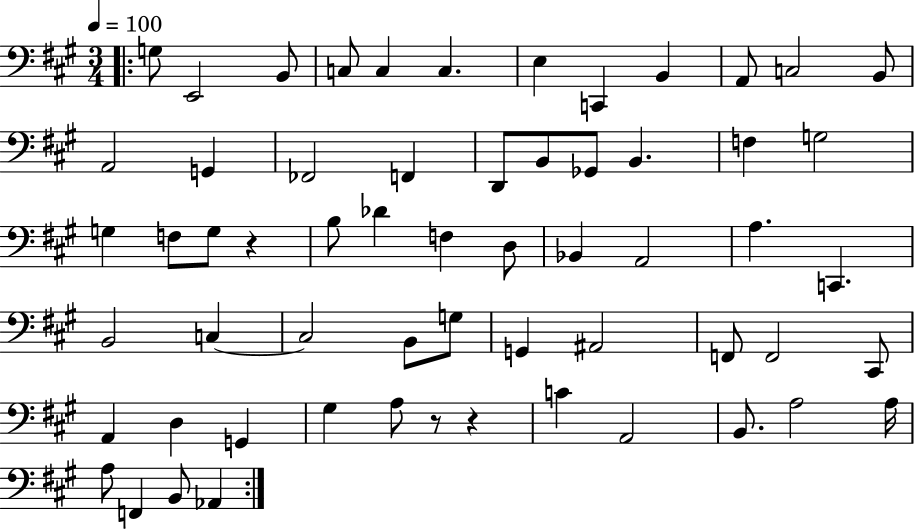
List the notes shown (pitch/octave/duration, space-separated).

G3/e E2/h B2/e C3/e C3/q C3/q. E3/q C2/q B2/q A2/e C3/h B2/e A2/h G2/q Fb2/h F2/q D2/e B2/e Gb2/e B2/q. F3/q G3/h G3/q F3/e G3/e R/q B3/e Db4/q F3/q D3/e Bb2/q A2/h A3/q. C2/q. B2/h C3/q C3/h B2/e G3/e G2/q A#2/h F2/e F2/h C#2/e A2/q D3/q G2/q G#3/q A3/e R/e R/q C4/q A2/h B2/e. A3/h A3/s A3/e F2/q B2/e Ab2/q